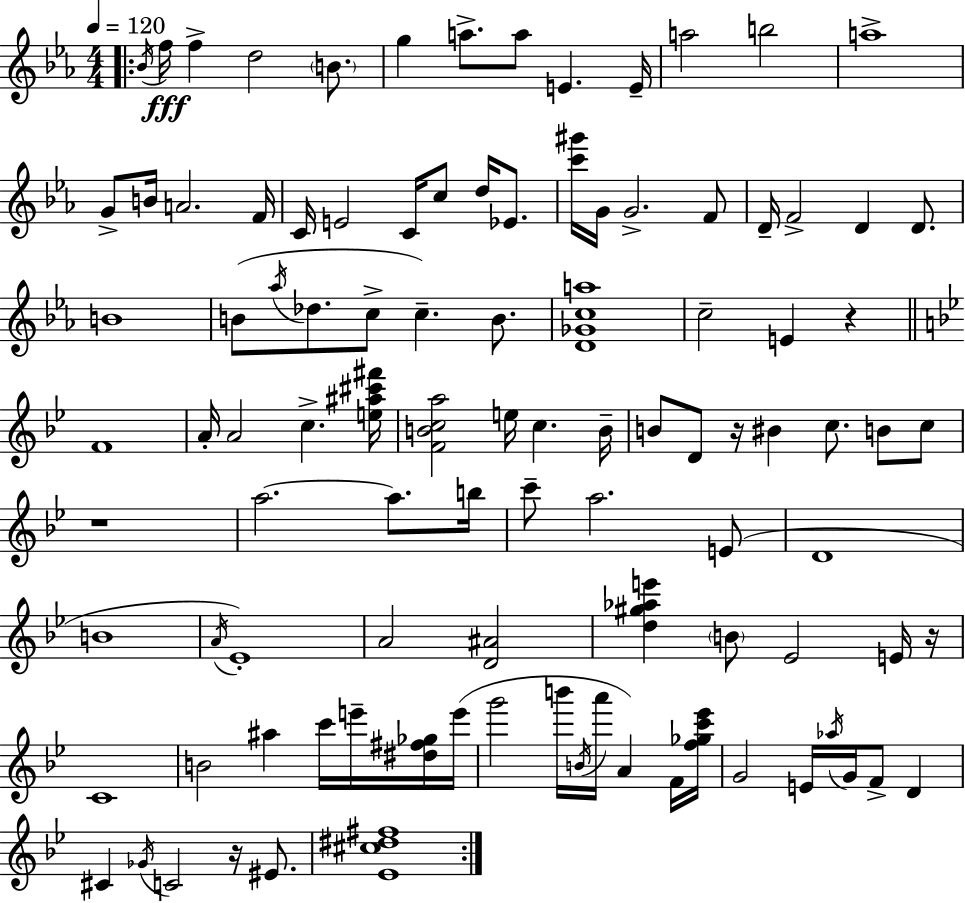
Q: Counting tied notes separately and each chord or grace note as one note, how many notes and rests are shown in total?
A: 102